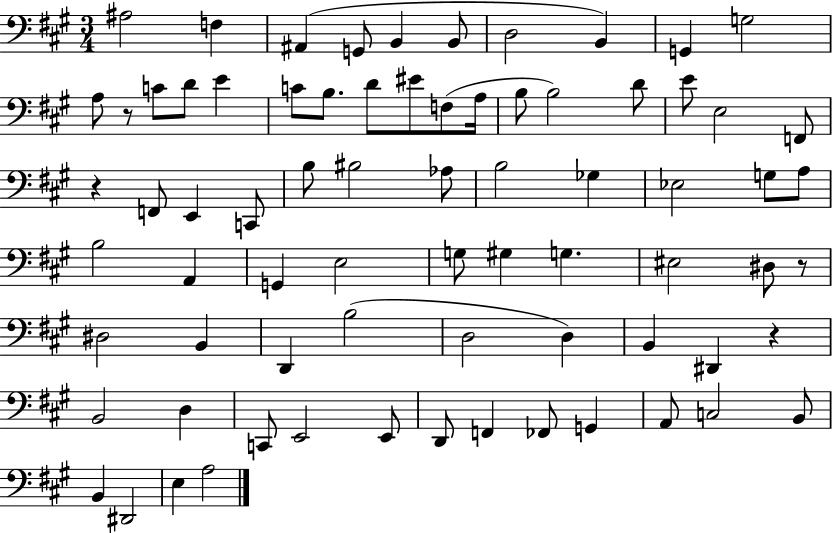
A#3/h F3/q A#2/q G2/e B2/q B2/e D3/h B2/q G2/q G3/h A3/e R/e C4/e D4/e E4/q C4/e B3/e. D4/e E#4/e F3/e A3/s B3/e B3/h D4/e E4/e E3/h F2/e R/q F2/e E2/q C2/e B3/e B#3/h Ab3/e B3/h Gb3/q Eb3/h G3/e A3/e B3/h A2/q G2/q E3/h G3/e G#3/q G3/q. E#3/h D#3/e R/e D#3/h B2/q D2/q B3/h D3/h D3/q B2/q D#2/q R/q B2/h D3/q C2/e E2/h E2/e D2/e F2/q Fb2/e G2/q A2/e C3/h B2/e B2/q D#2/h E3/q A3/h